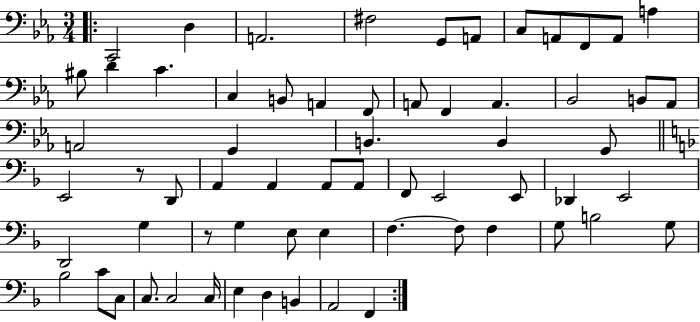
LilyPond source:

{
  \clef bass
  \numericTimeSignature
  \time 3/4
  \key ees \major
  \repeat volta 2 { \bar ".|:" c,2 d4 | a,2. | fis2 g,8 a,8 | c8 a,8 f,8 a,8 a4 | \break bis8 d'4 c'4. | c4 b,8 a,4 f,8 | a,8 f,4 a,4. | bes,2 b,8 aes,8 | \break a,2 g,4 | b,4. b,4 g,8 | \bar "||" \break \key d \minor e,2 r8 d,8 | a,4 a,4 a,8 a,8 | f,8 e,2 e,8 | des,4 e,2 | \break d,2 g4 | r8 g4 e8 e4 | f4.~ f8 f4 | g8 b2 g8 | \break bes2 c'8 c8 | c8. c2 c16 | e4 d4 b,4 | a,2 f,4 | \break }
}